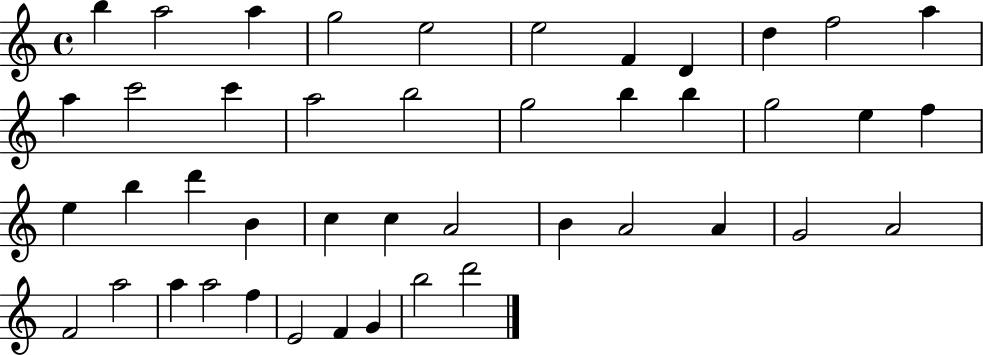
B5/q A5/h A5/q G5/h E5/h E5/h F4/q D4/q D5/q F5/h A5/q A5/q C6/h C6/q A5/h B5/h G5/h B5/q B5/q G5/h E5/q F5/q E5/q B5/q D6/q B4/q C5/q C5/q A4/h B4/q A4/h A4/q G4/h A4/h F4/h A5/h A5/q A5/h F5/q E4/h F4/q G4/q B5/h D6/h